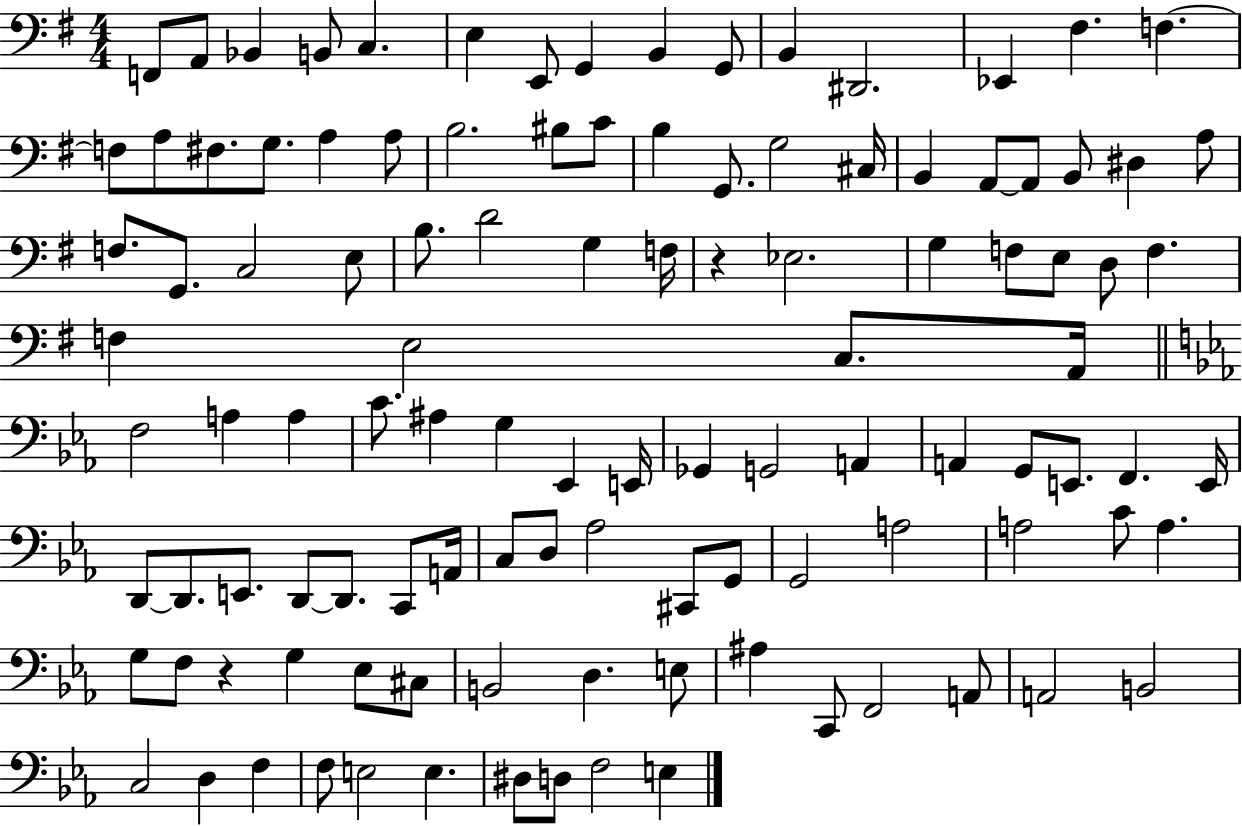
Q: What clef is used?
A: bass